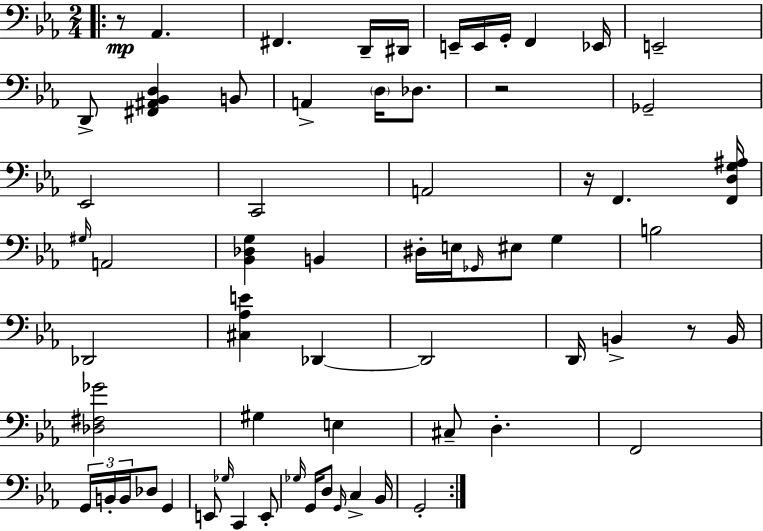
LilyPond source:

{
  \clef bass
  \numericTimeSignature
  \time 2/4
  \key ees \major
  \repeat volta 2 { \bar ".|:" r8\mp aes,4. | fis,4. d,16-- dis,16 | e,16-- e,16 g,16-. f,4 ees,16 | e,2-- | \break d,8-> <fis, ais, bes, d>4 b,8 | a,4-> \parenthesize d16 des8. | r2 | ges,2-- | \break ees,2 | c,2 | a,2 | r16 f,4. <f, d g ais>16 | \break \grace { gis16 } a,2 | <bes, des g>4 b,4 | dis16-. e16 \grace { ges,16 } eis8 g4 | b2 | \break des,2 | <cis aes e'>4 des,4~ | des,2 | d,16 b,4-> r8 b,16 | \break <des fis ges'>2 | gis4 e4 | cis8-- d4.-. | f,2 | \break \tuplet 3/2 { g,16 b,16-. b,16 } des8 g,4 | e,8 \grace { ges16 } c,4 e,8-. | \grace { ges16 } g,16 d8 \grace { g,16 } c4-> bes,16 | g,2-. | \break }
}